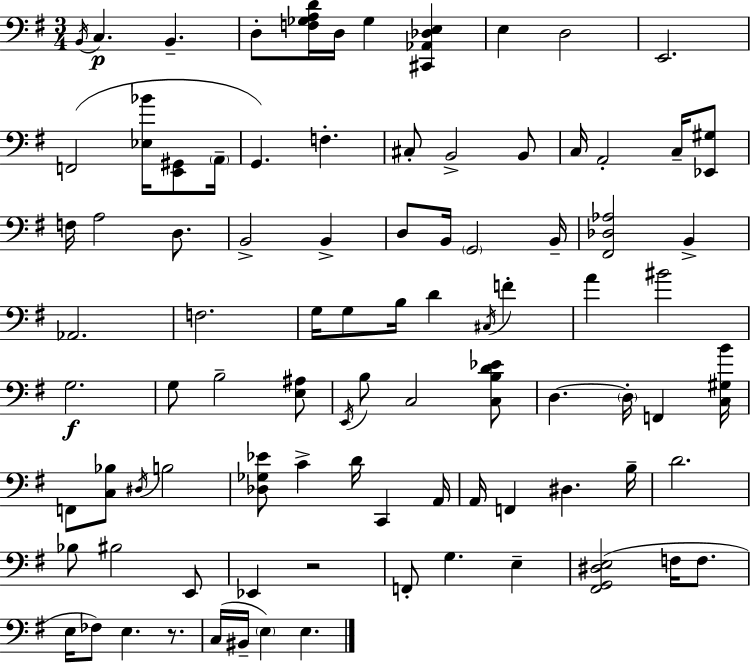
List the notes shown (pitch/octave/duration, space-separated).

{B2/s} C3/q. B2/q. D3/e [F3,Gb3,A3,D4]/s D3/s Gb3/q [C#2,Ab2,Db3,E3]/q E3/q D3/h E2/h. F2/h [Eb3,Bb4]/s [E2,G#2]/e A2/s G2/q. F3/q. C#3/e B2/h B2/e C3/s A2/h C3/s [Eb2,G#3]/e F3/s A3/h D3/e. B2/h B2/q D3/e B2/s G2/h B2/s [F#2,Db3,Ab3]/h B2/q Ab2/h. F3/h. G3/s G3/e B3/s D4/q {C#3/s} F4/q A4/q B#4/h G3/h. G3/e B3/h [E3,A#3]/e {E2/s} B3/e C3/h [C3,B3,D4,Eb4]/e D3/q. D3/s F2/q [C3,G#3,B4]/s F2/e [C3,Bb3]/e {D#3/s} B3/h [Db3,Gb3,Eb4]/e C4/q D4/s C2/q A2/s A2/s F2/q D#3/q. B3/s D4/h. Bb3/e B#3/h E2/e Eb2/q R/h F2/e G3/q. E3/q [F#2,G2,D#3,E3]/h F3/s F3/e. E3/s Fb3/e E3/q. R/e. C3/s B#2/s E3/q E3/q.